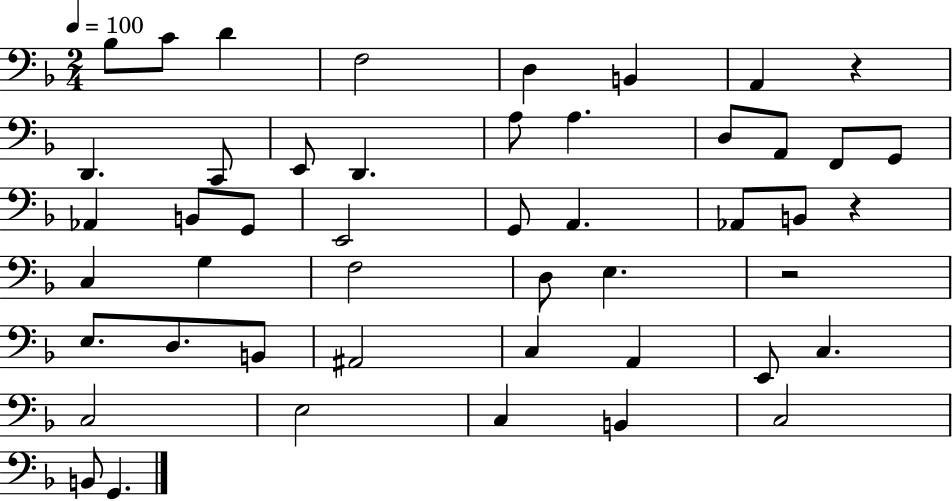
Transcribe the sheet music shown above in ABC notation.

X:1
T:
M:2/4
L:1/8
Q:1/4=100
K:F clef=bass
B, C D2 | F,4 | D,2 =B,,2 | A,,2 z2 |
D,,3 C,, | E,, D,,3 | A, A,3 | D, A,, F,, G,, |
_A,,2 =B,, G,, | E,,4 | G,, A,,3 | _A,, =B,, z2 |
C,2 G,2 | F,4 | D, E,3 | z4 |
E,3/2 D,3/2 =B,, | ^A,,4 | C,2 A,,2 | E,, C,3 |
C,4 | E,4 | C,2 =B,,2 | C,4 |
=B,, G,,3 |]